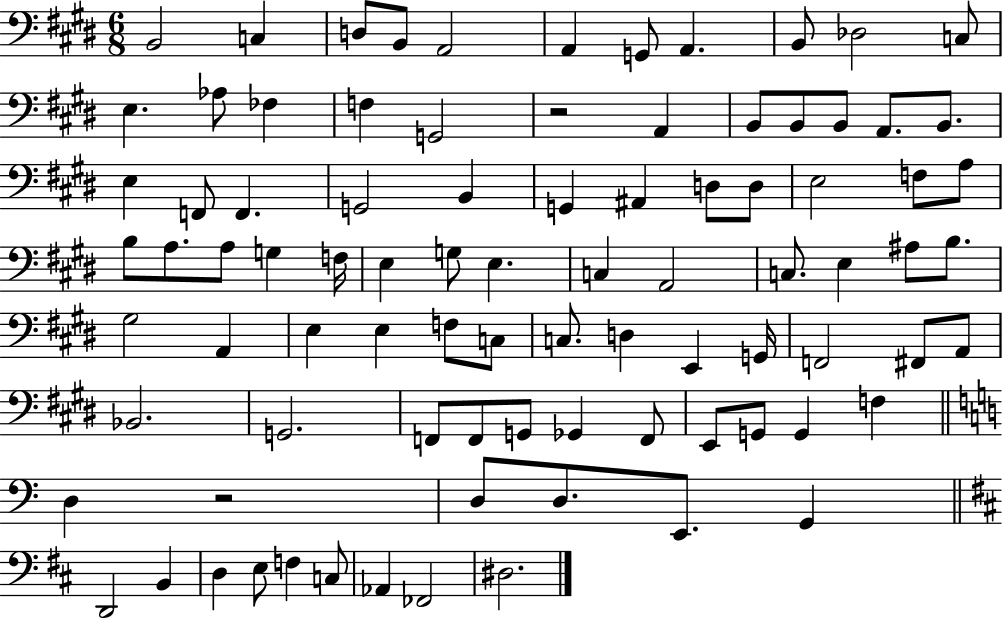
B2/h C3/q D3/e B2/e A2/h A2/q G2/e A2/q. B2/e Db3/h C3/e E3/q. Ab3/e Fb3/q F3/q G2/h R/h A2/q B2/e B2/e B2/e A2/e. B2/e. E3/q F2/e F2/q. G2/h B2/q G2/q A#2/q D3/e D3/e E3/h F3/e A3/e B3/e A3/e. A3/e G3/q F3/s E3/q G3/e E3/q. C3/q A2/h C3/e. E3/q A#3/e B3/e. G#3/h A2/q E3/q E3/q F3/e C3/e C3/e. D3/q E2/q G2/s F2/h F#2/e A2/e Bb2/h. G2/h. F2/e F2/e G2/e Gb2/q F2/e E2/e G2/e G2/q F3/q D3/q R/h D3/e D3/e. E2/e. G2/q D2/h B2/q D3/q E3/e F3/q C3/e Ab2/q Fb2/h D#3/h.